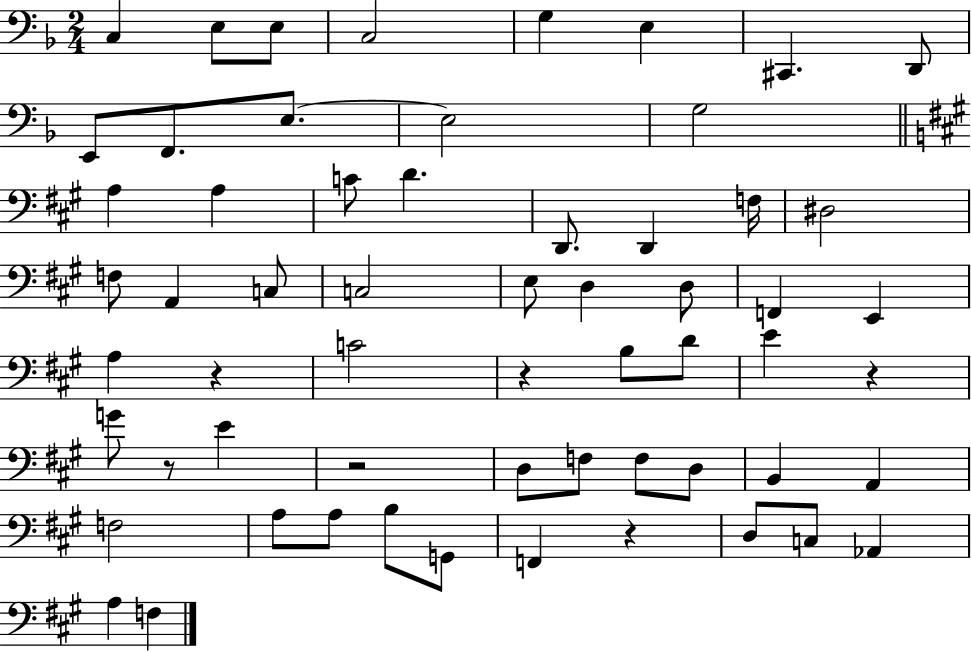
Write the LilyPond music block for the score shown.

{
  \clef bass
  \numericTimeSignature
  \time 2/4
  \key f \major
  c4 e8 e8 | c2 | g4 e4 | cis,4. d,8 | \break e,8 f,8. e8.~ | e2 | g2 | \bar "||" \break \key a \major a4 a4 | c'8 d'4. | d,8. d,4 f16 | dis2 | \break f8 a,4 c8 | c2 | e8 d4 d8 | f,4 e,4 | \break a4 r4 | c'2 | r4 b8 d'8 | e'4 r4 | \break g'8 r8 e'4 | r2 | d8 f8 f8 d8 | b,4 a,4 | \break f2 | a8 a8 b8 g,8 | f,4 r4 | d8 c8 aes,4 | \break a4 f4 | \bar "|."
}